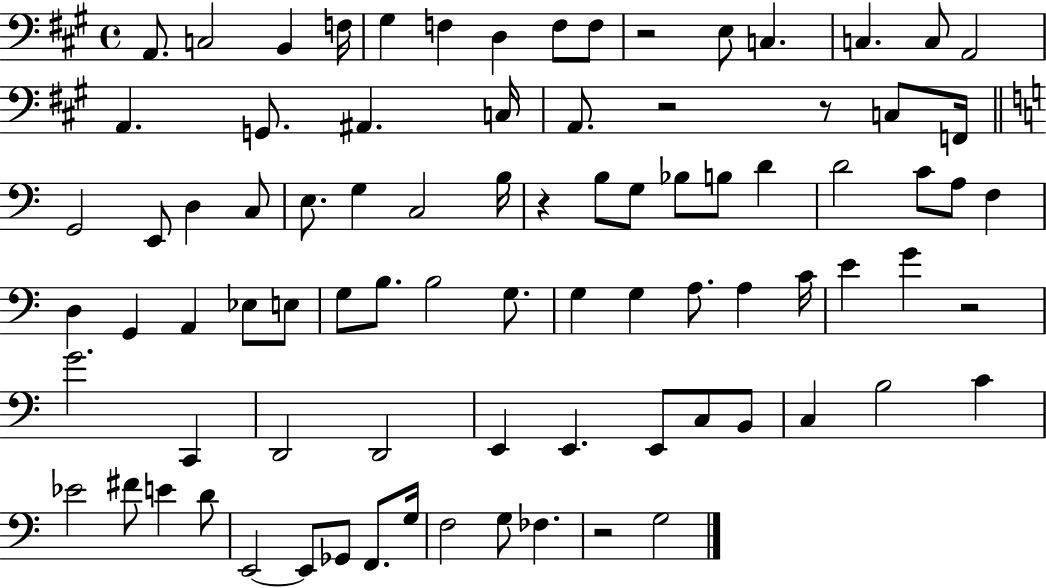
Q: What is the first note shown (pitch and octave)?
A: A2